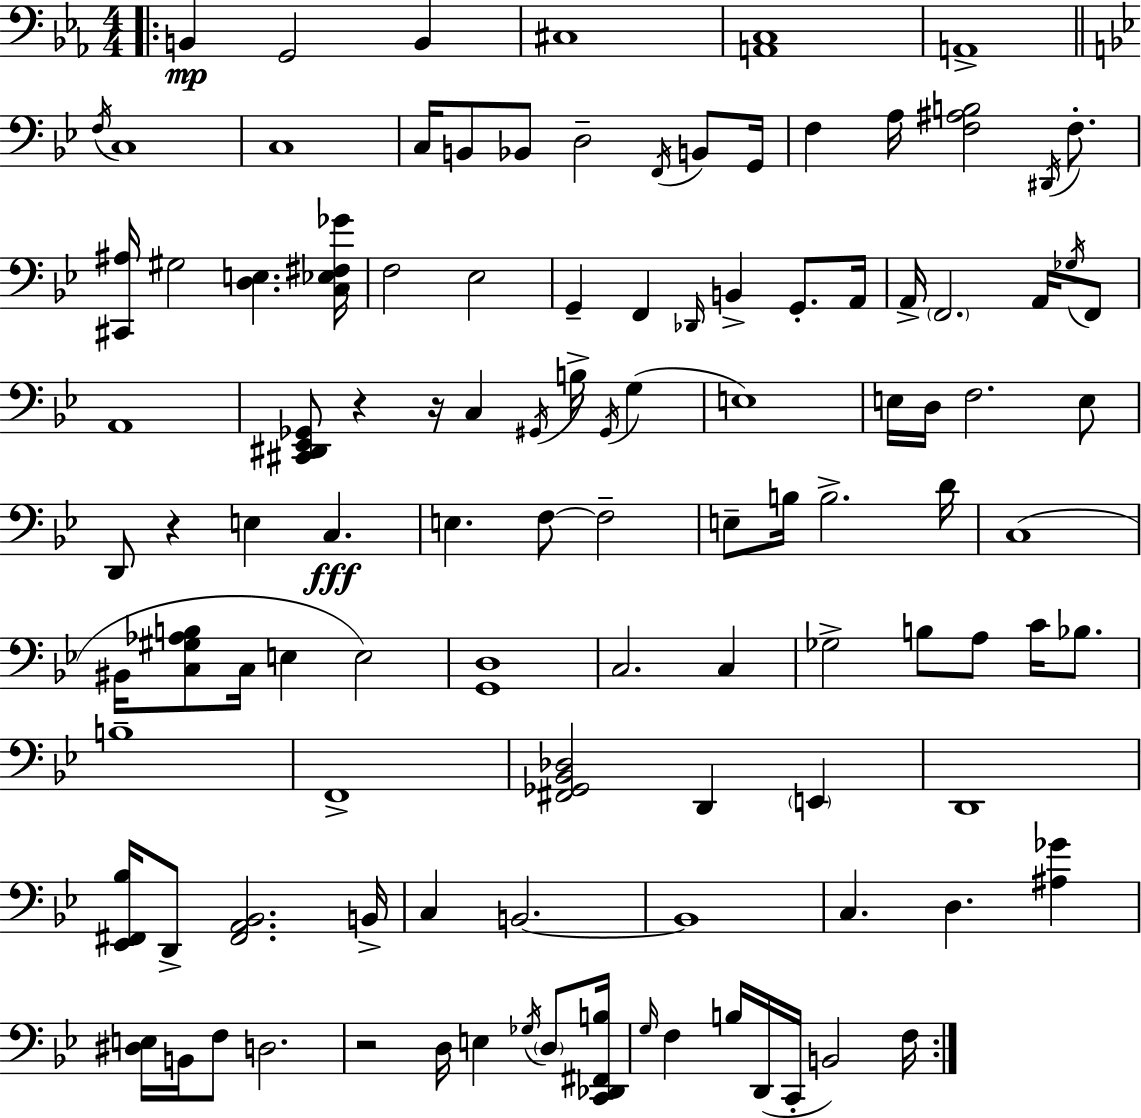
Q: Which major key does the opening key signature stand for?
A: Eb major